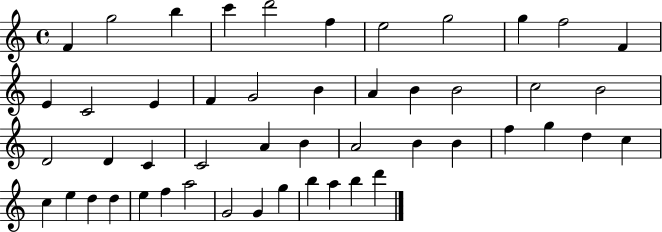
X:1
T:
M:C
L:1/8
K:C
F2 g4 b2 | c'2 d'4 f2 | e4 g4 | g2 f4 F2 |
E2 C4 E2 | F2 G4 B2 | A2 B2 B4 | c4 B4 |
D4 D2 C2 | C4 A2 B2 | A4 B2 B2 | f2 g2 d2 c2 |
c2 e2 d2 d2 | e2 f2 a4 | G4 G2 g2 | b2 a2 b2 d'2 |]